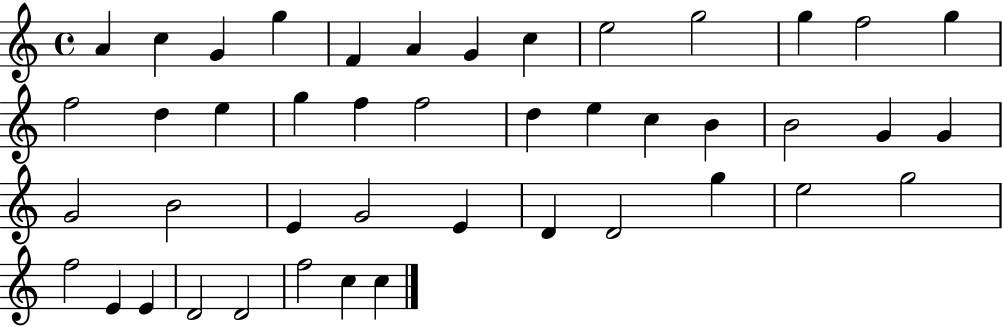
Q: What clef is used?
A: treble